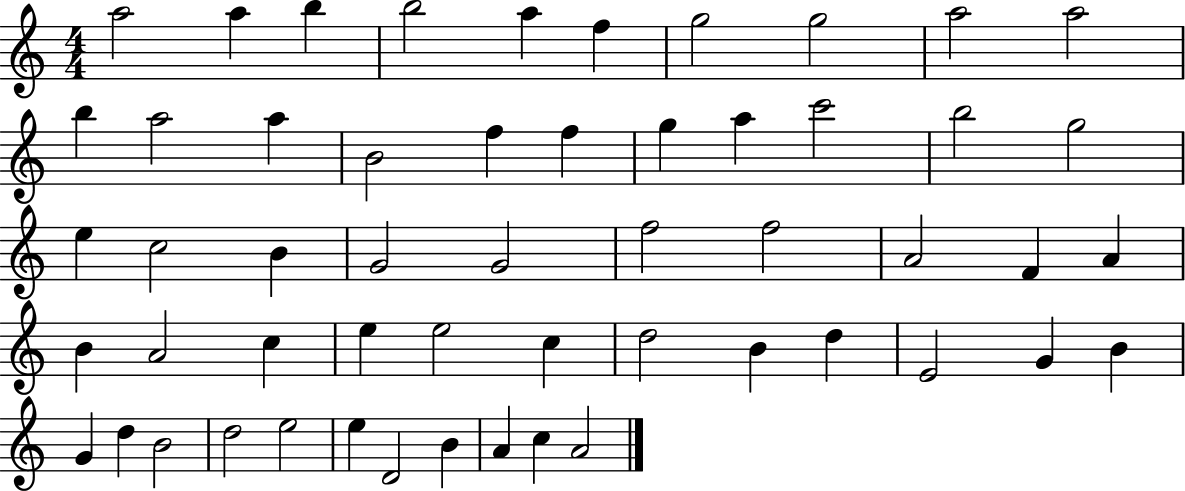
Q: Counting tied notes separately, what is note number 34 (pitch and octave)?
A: C5